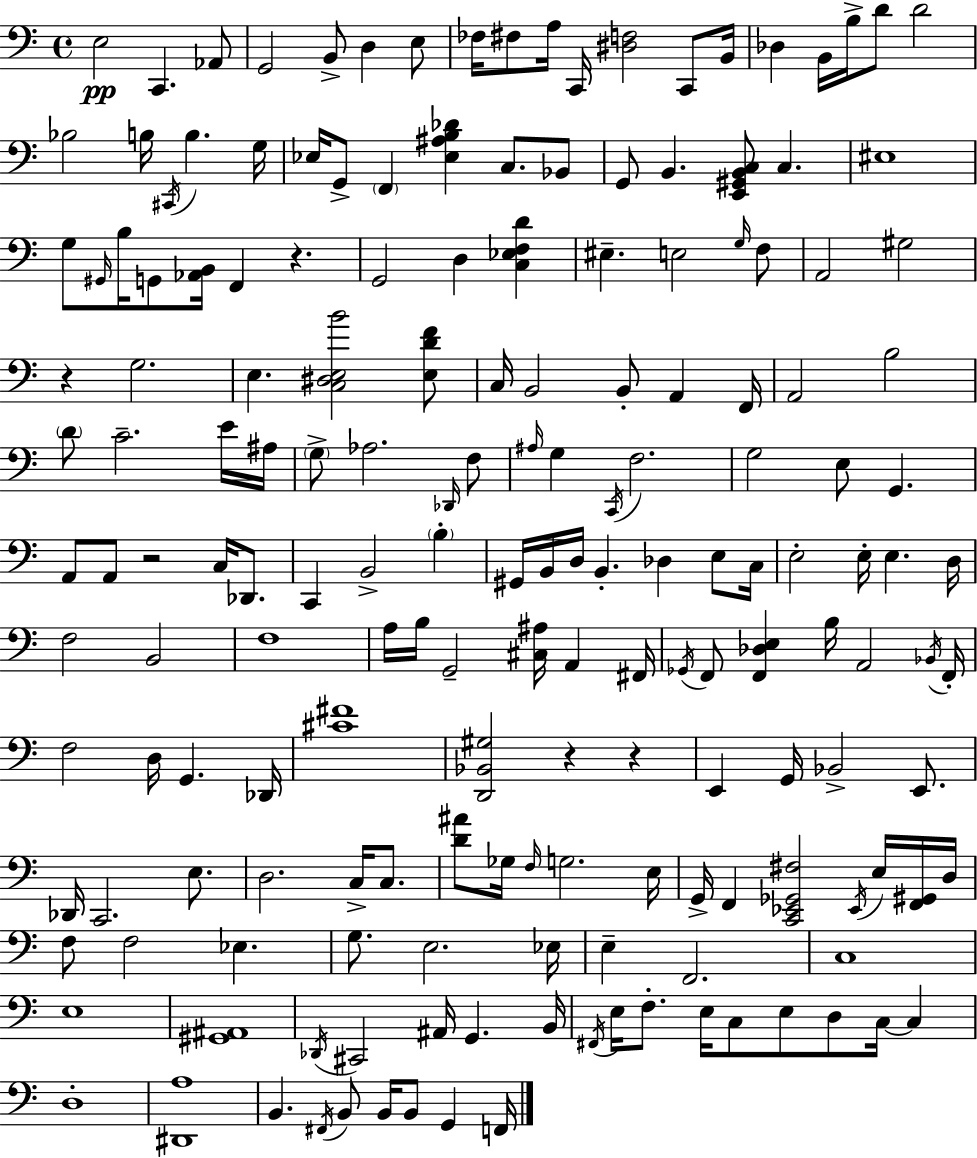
X:1
T:
M:C
L:1/8
K:Am clef=bass
!pp!E,4 C,,3 _A,, | G,,4 !accent!B,, D,2 E, | _F,/2 ^F, A,/2 C,,/2 [^D,=F,]4 C,, B,,/2 | _D,2 B,,/2 !accent!B,/2 =D =D4 |
_B,4 =B,/2 {/^C,,/2} =B,3 G,/2 | _E,/2 !accent!G,, F,,2 [_E,^A,B,_D]2 C,3/2 _B,, | G,, B,,3 [E,,^G,,B,,C,] C,3 | ^E,8 |
G, {^G,,/2} B,/2 =G,, [_A,,B,,]/2 F,,2 z3 | G,,4 D,2 [C,_E,F,D]2 | !tenuto!^E,3 =E,4 {G,/2} F, | A,,4 ^G,4 |
z2 G,6 | E,3 [C,^D,E,B]4 [E,=DF] | C,/2 B,,4 .B,, A,,2 F,,/2 | A,,4 B,4 |
D !tenuto!C6 E/2 ^A,/2 | !accent!G, _A,6 {_D,,/2} F, | {^A,/2} G,2 {/C,,/2} F,6 | G,4 E, G,,3 |
A,, A,, z4 C,/2 _D,,3/2 | C,,2 !accent!B,,4 .B,2 | ^G,,/2 B,,/2 D,/2 .B,,3 _D,2 E, C,/2 | .E,4 .E,/2 E,3 D,/2 |
F,4 B,,4 | F,8 | A,/2 B,/2 !tenuto!G,,4 [^C,^A,]/2 =A,,2 ^F,,/2 | {/_G,,/2} F,, [F,,_D,E,]2 B,/2 A,,4 {/_B,,/2} .F,,/2 |
F,4 D,/2 G,,3 _D,,/2 | [^C^F]8 | [D,,_B,,^G,]4 z2 z2 | E,,2 G,,/2 !accent!_B,,4 E,,3/2 |
_D,,/2 C,,6 E,3/2 | D,6 !accent!C,/2 C,3/2 | [D^A] _G,/2 {F,/2} =G,6 E,/2 | !accent!G,,/2 F,,2 [C,,_E,,_G,,^F,]4 {/_E,,/2} =E,/2 [=F,,^G,,]/2 D,/2 |
F, F,4 _E,3 | G,3/2 E,6 _E,/2 | !tenuto!E,2 F,,6 | C,8 |
E,8 | [^G,,^A,,]8 | {/_D,,/2} ^C,,4 ^A,,/2 G,,3 B,,/2 | {/^F,,/2} E,/2 .=F,3/2 E,/2 C, E, D, C,/2- C,2 |
.D,8 | [^D,,A,]8 | B,,3 {/^F,,/2} B,, B,,/2 B,, G,,2 =F,,/2 |]